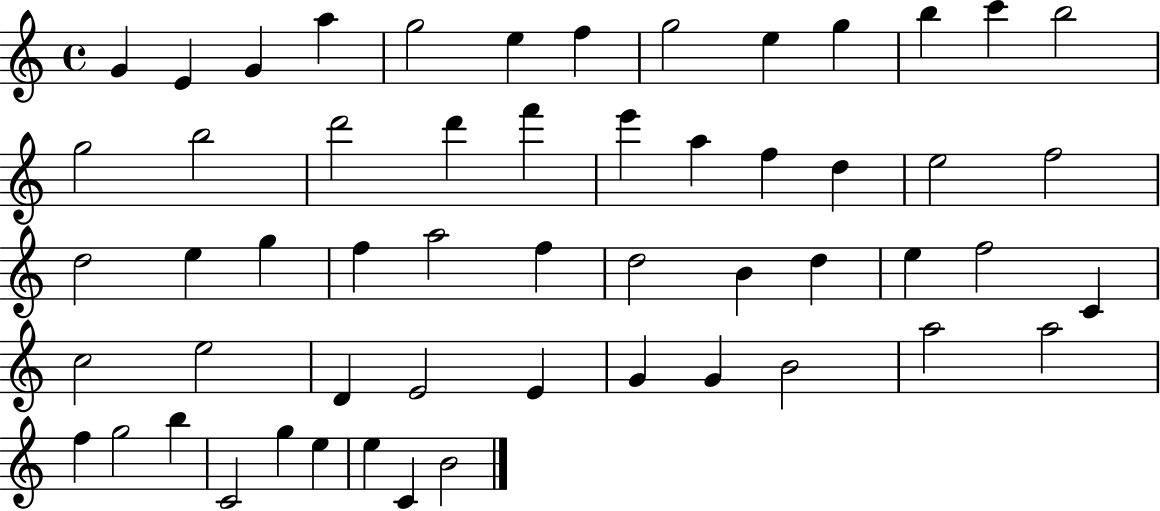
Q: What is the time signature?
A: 4/4